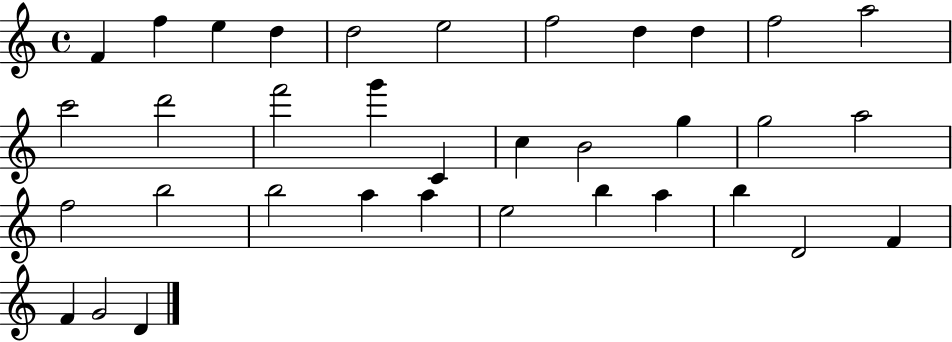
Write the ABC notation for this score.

X:1
T:
M:C
L:1/8
K:C
F2 f2 e2 d2 | d4 e4 | f4 d2 d2 | f4 a4 |
c'4 d'4 | f'4 g'2 C2 | c2 B4 g2 | g4 a4 |
f4 b4 | b4 a2 a2 | e4 b2 a2 | b2 D4 F2 |
F2 G4 D2 |]